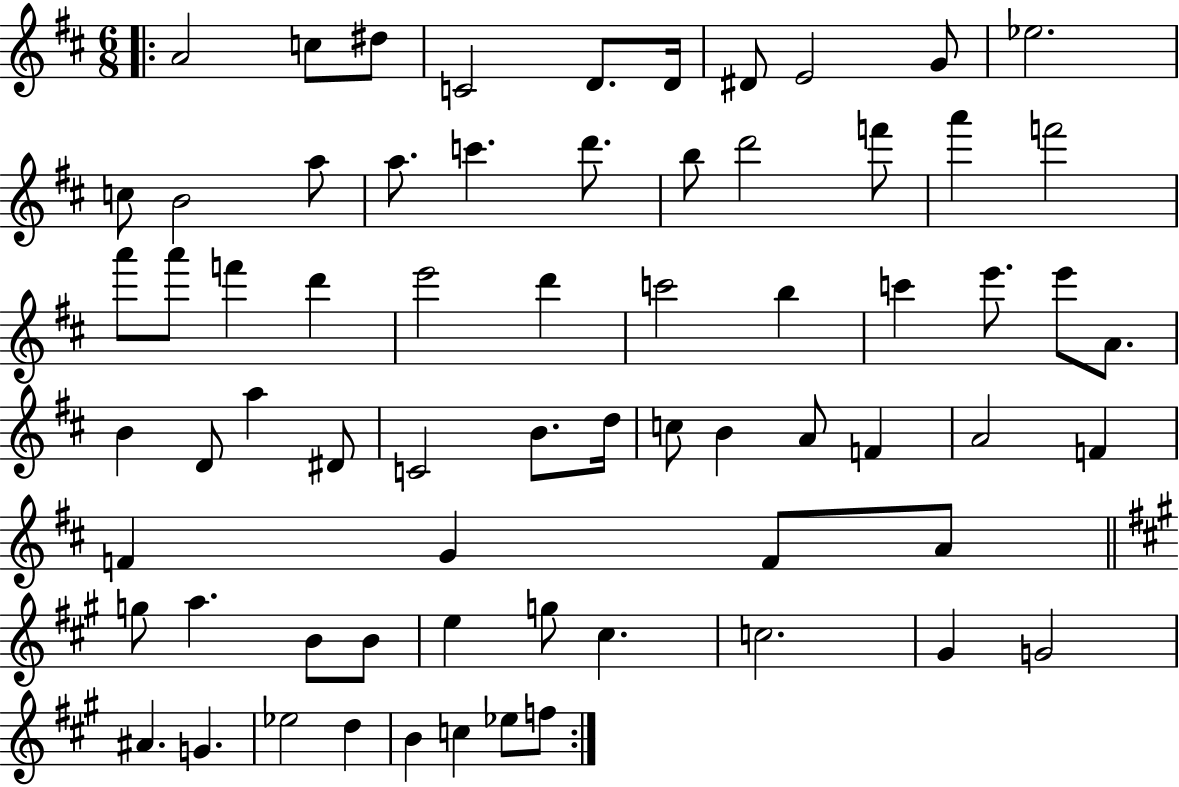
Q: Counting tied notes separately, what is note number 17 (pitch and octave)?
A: B5